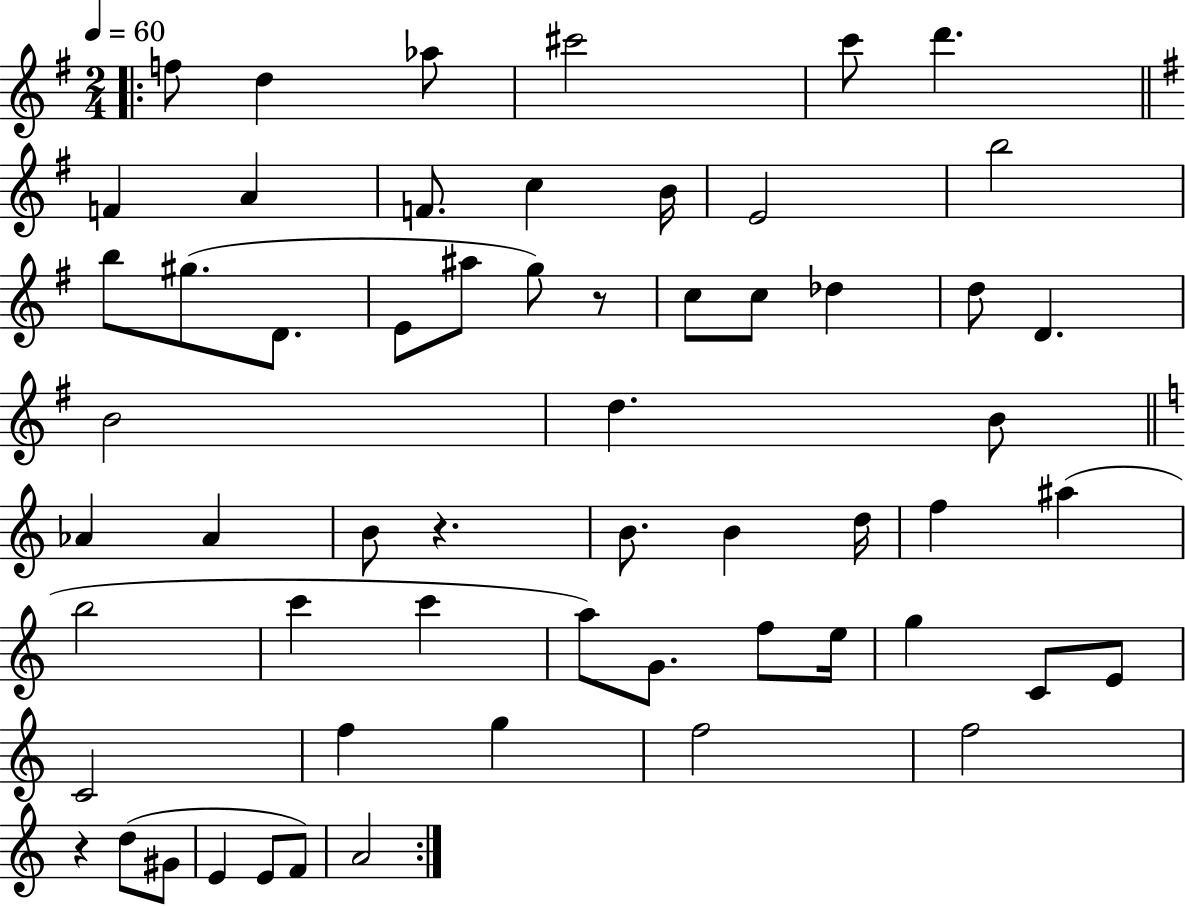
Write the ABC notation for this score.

X:1
T:
M:2/4
L:1/8
Q:1/4=60
K:G
|: =f d2 _a | ^c'4 | c' d'3 ||
K:Em
=F2 A2 | =F3/2 c2 B/2 | E4 | b4 |
b (^g3/2 D3/2 | E ^a g) z | c c _d2 | d D3 |
B4 | d3 B ||
K:Am
_A2 _A2 | B z3 | B3/2 B2 d/2 | f2 (^a2 |
b4 | c'2 c'2 | a) G3/2 f e/2 | g2 C E |
C4 | f2 g2 | f4 | f4 |
z2 (d ^G | E2 E F) | A4 :|